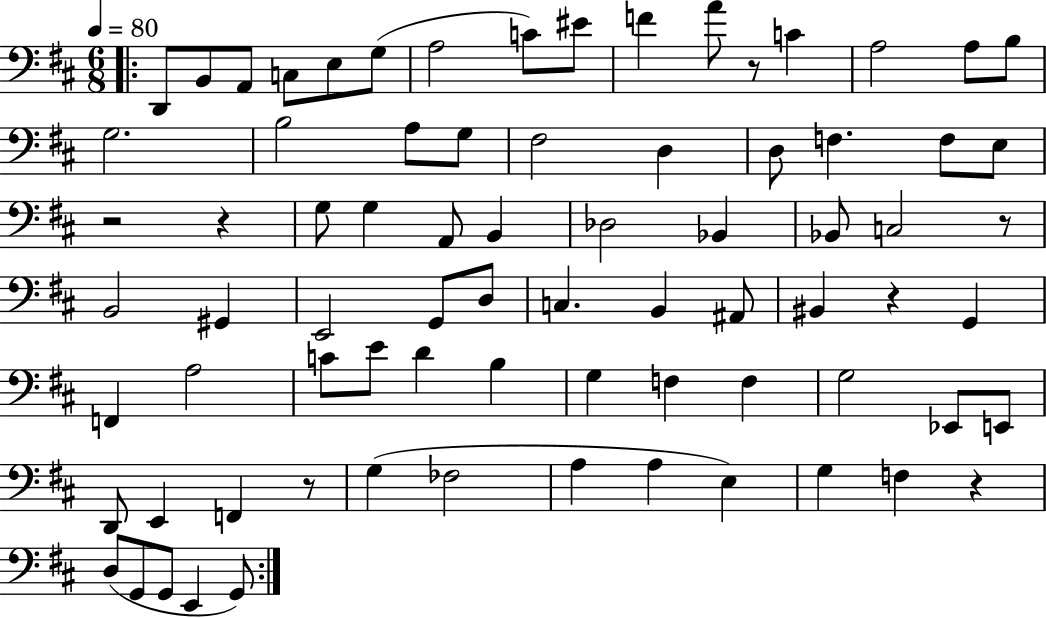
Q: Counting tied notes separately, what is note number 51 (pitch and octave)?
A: F3